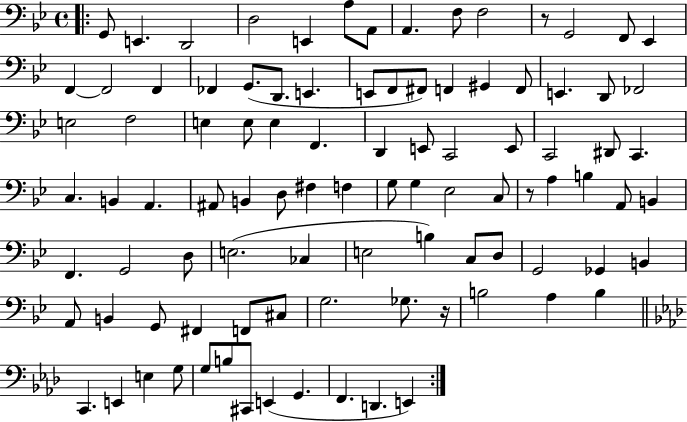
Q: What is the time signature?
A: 4/4